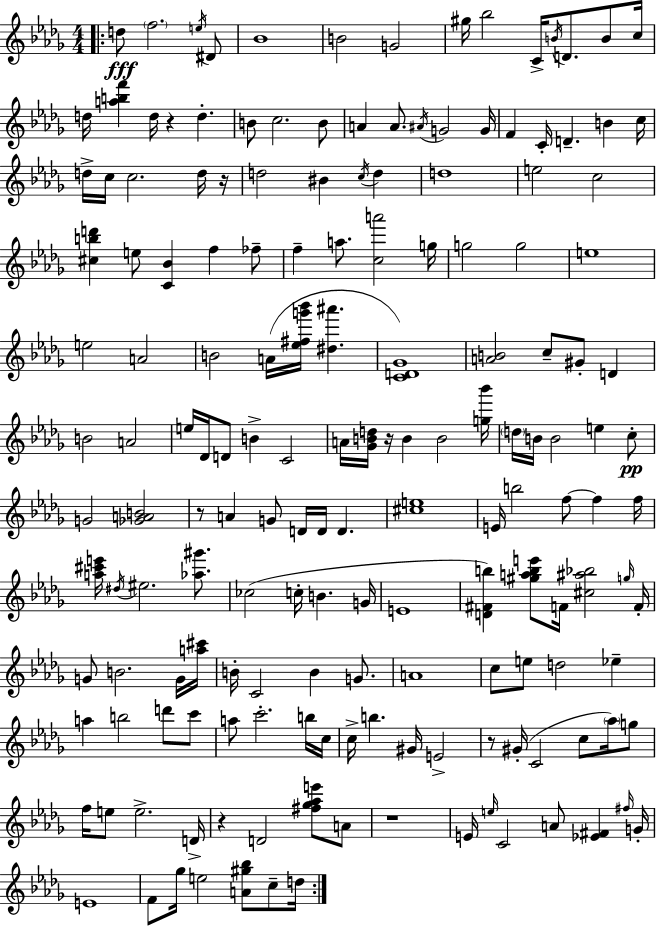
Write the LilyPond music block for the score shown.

{
  \clef treble
  \numericTimeSignature
  \time 4/4
  \key bes \minor
  \repeat volta 2 { \bar ".|:" d''8\fff \parenthesize f''2. \acciaccatura { e''16 } dis'8 | bes'1 | b'2 g'2 | gis''16 bes''2 c'16-> \acciaccatura { b'16 } d'8. b'8 c''16 | \break d''16 <a'' b'' f'''>4 d''16 r4 d''4.-. | b'8 c''2. b'8 | a'4 a'8. \acciaccatura { ais'16 } g'2 g'16 | f'4 c'16-. d'4.-- b'4 c''16 | \break d''16-> c''16 c''2. d''16 r16 | d''2 bis'4 \acciaccatura { c''16 } d''4 | d''1 | e''2 c''2 | \break <cis'' b'' d'''>4 e''8 <c' bes'>4 f''4 fes''8-- | f''4-- a''8. <c'' a'''>2 g''16 | g''2 g''2 | e''1 | \break e''2 a'2 | b'2 a'16( <ees'' fis'' g''' bes'''>16 <dis'' ais'''>4. | <c' d' ges'>1) | <a' b'>2 c''8-- gis'8-. d'4 | \break b'2 a'2 | e''16 des'16 d'8 b'4-> c'2 | a'16 <ges' b' d''>16 r16 b'4 b'2 <g'' bes'''>16 | \parenthesize d''16 b'16 b'2 e''4 c''8-.\pp | \break g'2 <ges' a' b'>2 | r8 a'4 g'8 d'16 d'16 d'4. | <cis'' e''>1 | e'16 b''2 f''8~ f''4 f''16 | \break <a'' cis''' e'''>16 \acciaccatura { dis''16 } eis''2. <aes'' gis'''>8. | ces''2( c''16-. b'4. g'16 | e'1 | <d' fis' b''>4) <gis'' a'' b'' e'''>8 f'16 <cis'' ais'' bes''>2 \grace { g''16 } f'16-. | \break g'8 b'2. g'16 <a'' cis'''>16 | b'16-. c'2 b'4 g'8. | a'1 | c''8 e''8 d''2 ees''4-- | \break a''4 b''2 d'''8 c'''8 | a''8 c'''2.-. b''16 c''16 | c''16-> b''4. gis'16 e'2-> | r8 gis'16-.( c'2 c''8 \parenthesize aes''16) g''8 | \break f''16 e''8 e''2.-> d'16-> | r4 d'2 <fis'' ges'' aes'' e'''>8 a'8 | r1 | e'16 \grace { e''16 } c'2 a'8 <ees' fis'>4 \grace { fis''16 } g'16-. | \break e'1 | f'8 ges''16 e''2 <a' gis'' bes''>8 c''8-- d''16 | }
}